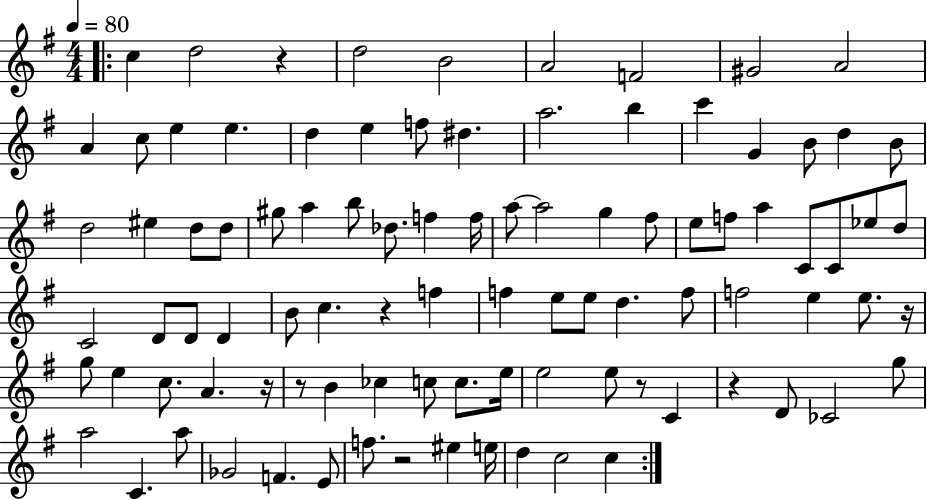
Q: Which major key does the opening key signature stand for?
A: G major